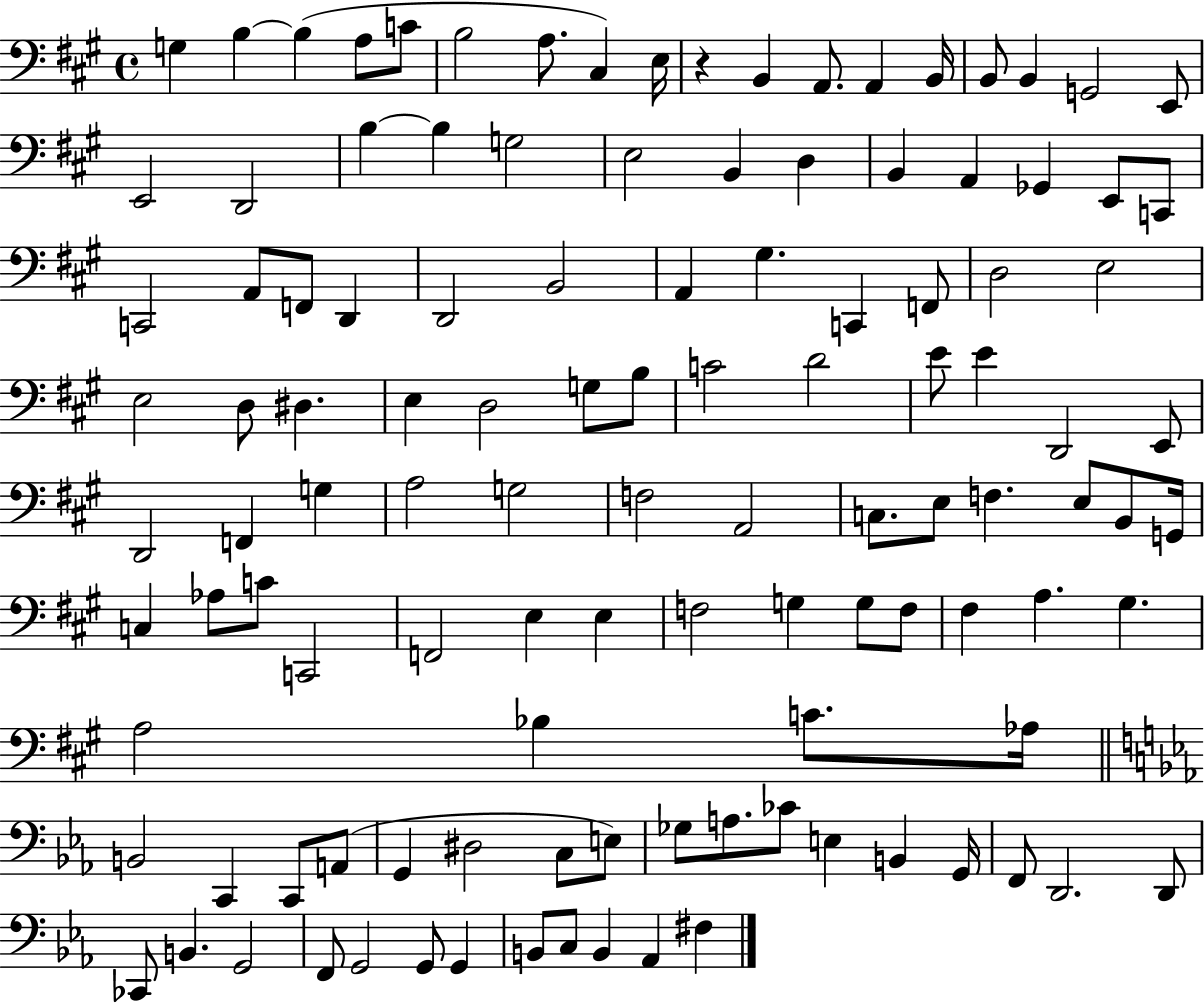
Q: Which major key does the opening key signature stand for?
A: A major